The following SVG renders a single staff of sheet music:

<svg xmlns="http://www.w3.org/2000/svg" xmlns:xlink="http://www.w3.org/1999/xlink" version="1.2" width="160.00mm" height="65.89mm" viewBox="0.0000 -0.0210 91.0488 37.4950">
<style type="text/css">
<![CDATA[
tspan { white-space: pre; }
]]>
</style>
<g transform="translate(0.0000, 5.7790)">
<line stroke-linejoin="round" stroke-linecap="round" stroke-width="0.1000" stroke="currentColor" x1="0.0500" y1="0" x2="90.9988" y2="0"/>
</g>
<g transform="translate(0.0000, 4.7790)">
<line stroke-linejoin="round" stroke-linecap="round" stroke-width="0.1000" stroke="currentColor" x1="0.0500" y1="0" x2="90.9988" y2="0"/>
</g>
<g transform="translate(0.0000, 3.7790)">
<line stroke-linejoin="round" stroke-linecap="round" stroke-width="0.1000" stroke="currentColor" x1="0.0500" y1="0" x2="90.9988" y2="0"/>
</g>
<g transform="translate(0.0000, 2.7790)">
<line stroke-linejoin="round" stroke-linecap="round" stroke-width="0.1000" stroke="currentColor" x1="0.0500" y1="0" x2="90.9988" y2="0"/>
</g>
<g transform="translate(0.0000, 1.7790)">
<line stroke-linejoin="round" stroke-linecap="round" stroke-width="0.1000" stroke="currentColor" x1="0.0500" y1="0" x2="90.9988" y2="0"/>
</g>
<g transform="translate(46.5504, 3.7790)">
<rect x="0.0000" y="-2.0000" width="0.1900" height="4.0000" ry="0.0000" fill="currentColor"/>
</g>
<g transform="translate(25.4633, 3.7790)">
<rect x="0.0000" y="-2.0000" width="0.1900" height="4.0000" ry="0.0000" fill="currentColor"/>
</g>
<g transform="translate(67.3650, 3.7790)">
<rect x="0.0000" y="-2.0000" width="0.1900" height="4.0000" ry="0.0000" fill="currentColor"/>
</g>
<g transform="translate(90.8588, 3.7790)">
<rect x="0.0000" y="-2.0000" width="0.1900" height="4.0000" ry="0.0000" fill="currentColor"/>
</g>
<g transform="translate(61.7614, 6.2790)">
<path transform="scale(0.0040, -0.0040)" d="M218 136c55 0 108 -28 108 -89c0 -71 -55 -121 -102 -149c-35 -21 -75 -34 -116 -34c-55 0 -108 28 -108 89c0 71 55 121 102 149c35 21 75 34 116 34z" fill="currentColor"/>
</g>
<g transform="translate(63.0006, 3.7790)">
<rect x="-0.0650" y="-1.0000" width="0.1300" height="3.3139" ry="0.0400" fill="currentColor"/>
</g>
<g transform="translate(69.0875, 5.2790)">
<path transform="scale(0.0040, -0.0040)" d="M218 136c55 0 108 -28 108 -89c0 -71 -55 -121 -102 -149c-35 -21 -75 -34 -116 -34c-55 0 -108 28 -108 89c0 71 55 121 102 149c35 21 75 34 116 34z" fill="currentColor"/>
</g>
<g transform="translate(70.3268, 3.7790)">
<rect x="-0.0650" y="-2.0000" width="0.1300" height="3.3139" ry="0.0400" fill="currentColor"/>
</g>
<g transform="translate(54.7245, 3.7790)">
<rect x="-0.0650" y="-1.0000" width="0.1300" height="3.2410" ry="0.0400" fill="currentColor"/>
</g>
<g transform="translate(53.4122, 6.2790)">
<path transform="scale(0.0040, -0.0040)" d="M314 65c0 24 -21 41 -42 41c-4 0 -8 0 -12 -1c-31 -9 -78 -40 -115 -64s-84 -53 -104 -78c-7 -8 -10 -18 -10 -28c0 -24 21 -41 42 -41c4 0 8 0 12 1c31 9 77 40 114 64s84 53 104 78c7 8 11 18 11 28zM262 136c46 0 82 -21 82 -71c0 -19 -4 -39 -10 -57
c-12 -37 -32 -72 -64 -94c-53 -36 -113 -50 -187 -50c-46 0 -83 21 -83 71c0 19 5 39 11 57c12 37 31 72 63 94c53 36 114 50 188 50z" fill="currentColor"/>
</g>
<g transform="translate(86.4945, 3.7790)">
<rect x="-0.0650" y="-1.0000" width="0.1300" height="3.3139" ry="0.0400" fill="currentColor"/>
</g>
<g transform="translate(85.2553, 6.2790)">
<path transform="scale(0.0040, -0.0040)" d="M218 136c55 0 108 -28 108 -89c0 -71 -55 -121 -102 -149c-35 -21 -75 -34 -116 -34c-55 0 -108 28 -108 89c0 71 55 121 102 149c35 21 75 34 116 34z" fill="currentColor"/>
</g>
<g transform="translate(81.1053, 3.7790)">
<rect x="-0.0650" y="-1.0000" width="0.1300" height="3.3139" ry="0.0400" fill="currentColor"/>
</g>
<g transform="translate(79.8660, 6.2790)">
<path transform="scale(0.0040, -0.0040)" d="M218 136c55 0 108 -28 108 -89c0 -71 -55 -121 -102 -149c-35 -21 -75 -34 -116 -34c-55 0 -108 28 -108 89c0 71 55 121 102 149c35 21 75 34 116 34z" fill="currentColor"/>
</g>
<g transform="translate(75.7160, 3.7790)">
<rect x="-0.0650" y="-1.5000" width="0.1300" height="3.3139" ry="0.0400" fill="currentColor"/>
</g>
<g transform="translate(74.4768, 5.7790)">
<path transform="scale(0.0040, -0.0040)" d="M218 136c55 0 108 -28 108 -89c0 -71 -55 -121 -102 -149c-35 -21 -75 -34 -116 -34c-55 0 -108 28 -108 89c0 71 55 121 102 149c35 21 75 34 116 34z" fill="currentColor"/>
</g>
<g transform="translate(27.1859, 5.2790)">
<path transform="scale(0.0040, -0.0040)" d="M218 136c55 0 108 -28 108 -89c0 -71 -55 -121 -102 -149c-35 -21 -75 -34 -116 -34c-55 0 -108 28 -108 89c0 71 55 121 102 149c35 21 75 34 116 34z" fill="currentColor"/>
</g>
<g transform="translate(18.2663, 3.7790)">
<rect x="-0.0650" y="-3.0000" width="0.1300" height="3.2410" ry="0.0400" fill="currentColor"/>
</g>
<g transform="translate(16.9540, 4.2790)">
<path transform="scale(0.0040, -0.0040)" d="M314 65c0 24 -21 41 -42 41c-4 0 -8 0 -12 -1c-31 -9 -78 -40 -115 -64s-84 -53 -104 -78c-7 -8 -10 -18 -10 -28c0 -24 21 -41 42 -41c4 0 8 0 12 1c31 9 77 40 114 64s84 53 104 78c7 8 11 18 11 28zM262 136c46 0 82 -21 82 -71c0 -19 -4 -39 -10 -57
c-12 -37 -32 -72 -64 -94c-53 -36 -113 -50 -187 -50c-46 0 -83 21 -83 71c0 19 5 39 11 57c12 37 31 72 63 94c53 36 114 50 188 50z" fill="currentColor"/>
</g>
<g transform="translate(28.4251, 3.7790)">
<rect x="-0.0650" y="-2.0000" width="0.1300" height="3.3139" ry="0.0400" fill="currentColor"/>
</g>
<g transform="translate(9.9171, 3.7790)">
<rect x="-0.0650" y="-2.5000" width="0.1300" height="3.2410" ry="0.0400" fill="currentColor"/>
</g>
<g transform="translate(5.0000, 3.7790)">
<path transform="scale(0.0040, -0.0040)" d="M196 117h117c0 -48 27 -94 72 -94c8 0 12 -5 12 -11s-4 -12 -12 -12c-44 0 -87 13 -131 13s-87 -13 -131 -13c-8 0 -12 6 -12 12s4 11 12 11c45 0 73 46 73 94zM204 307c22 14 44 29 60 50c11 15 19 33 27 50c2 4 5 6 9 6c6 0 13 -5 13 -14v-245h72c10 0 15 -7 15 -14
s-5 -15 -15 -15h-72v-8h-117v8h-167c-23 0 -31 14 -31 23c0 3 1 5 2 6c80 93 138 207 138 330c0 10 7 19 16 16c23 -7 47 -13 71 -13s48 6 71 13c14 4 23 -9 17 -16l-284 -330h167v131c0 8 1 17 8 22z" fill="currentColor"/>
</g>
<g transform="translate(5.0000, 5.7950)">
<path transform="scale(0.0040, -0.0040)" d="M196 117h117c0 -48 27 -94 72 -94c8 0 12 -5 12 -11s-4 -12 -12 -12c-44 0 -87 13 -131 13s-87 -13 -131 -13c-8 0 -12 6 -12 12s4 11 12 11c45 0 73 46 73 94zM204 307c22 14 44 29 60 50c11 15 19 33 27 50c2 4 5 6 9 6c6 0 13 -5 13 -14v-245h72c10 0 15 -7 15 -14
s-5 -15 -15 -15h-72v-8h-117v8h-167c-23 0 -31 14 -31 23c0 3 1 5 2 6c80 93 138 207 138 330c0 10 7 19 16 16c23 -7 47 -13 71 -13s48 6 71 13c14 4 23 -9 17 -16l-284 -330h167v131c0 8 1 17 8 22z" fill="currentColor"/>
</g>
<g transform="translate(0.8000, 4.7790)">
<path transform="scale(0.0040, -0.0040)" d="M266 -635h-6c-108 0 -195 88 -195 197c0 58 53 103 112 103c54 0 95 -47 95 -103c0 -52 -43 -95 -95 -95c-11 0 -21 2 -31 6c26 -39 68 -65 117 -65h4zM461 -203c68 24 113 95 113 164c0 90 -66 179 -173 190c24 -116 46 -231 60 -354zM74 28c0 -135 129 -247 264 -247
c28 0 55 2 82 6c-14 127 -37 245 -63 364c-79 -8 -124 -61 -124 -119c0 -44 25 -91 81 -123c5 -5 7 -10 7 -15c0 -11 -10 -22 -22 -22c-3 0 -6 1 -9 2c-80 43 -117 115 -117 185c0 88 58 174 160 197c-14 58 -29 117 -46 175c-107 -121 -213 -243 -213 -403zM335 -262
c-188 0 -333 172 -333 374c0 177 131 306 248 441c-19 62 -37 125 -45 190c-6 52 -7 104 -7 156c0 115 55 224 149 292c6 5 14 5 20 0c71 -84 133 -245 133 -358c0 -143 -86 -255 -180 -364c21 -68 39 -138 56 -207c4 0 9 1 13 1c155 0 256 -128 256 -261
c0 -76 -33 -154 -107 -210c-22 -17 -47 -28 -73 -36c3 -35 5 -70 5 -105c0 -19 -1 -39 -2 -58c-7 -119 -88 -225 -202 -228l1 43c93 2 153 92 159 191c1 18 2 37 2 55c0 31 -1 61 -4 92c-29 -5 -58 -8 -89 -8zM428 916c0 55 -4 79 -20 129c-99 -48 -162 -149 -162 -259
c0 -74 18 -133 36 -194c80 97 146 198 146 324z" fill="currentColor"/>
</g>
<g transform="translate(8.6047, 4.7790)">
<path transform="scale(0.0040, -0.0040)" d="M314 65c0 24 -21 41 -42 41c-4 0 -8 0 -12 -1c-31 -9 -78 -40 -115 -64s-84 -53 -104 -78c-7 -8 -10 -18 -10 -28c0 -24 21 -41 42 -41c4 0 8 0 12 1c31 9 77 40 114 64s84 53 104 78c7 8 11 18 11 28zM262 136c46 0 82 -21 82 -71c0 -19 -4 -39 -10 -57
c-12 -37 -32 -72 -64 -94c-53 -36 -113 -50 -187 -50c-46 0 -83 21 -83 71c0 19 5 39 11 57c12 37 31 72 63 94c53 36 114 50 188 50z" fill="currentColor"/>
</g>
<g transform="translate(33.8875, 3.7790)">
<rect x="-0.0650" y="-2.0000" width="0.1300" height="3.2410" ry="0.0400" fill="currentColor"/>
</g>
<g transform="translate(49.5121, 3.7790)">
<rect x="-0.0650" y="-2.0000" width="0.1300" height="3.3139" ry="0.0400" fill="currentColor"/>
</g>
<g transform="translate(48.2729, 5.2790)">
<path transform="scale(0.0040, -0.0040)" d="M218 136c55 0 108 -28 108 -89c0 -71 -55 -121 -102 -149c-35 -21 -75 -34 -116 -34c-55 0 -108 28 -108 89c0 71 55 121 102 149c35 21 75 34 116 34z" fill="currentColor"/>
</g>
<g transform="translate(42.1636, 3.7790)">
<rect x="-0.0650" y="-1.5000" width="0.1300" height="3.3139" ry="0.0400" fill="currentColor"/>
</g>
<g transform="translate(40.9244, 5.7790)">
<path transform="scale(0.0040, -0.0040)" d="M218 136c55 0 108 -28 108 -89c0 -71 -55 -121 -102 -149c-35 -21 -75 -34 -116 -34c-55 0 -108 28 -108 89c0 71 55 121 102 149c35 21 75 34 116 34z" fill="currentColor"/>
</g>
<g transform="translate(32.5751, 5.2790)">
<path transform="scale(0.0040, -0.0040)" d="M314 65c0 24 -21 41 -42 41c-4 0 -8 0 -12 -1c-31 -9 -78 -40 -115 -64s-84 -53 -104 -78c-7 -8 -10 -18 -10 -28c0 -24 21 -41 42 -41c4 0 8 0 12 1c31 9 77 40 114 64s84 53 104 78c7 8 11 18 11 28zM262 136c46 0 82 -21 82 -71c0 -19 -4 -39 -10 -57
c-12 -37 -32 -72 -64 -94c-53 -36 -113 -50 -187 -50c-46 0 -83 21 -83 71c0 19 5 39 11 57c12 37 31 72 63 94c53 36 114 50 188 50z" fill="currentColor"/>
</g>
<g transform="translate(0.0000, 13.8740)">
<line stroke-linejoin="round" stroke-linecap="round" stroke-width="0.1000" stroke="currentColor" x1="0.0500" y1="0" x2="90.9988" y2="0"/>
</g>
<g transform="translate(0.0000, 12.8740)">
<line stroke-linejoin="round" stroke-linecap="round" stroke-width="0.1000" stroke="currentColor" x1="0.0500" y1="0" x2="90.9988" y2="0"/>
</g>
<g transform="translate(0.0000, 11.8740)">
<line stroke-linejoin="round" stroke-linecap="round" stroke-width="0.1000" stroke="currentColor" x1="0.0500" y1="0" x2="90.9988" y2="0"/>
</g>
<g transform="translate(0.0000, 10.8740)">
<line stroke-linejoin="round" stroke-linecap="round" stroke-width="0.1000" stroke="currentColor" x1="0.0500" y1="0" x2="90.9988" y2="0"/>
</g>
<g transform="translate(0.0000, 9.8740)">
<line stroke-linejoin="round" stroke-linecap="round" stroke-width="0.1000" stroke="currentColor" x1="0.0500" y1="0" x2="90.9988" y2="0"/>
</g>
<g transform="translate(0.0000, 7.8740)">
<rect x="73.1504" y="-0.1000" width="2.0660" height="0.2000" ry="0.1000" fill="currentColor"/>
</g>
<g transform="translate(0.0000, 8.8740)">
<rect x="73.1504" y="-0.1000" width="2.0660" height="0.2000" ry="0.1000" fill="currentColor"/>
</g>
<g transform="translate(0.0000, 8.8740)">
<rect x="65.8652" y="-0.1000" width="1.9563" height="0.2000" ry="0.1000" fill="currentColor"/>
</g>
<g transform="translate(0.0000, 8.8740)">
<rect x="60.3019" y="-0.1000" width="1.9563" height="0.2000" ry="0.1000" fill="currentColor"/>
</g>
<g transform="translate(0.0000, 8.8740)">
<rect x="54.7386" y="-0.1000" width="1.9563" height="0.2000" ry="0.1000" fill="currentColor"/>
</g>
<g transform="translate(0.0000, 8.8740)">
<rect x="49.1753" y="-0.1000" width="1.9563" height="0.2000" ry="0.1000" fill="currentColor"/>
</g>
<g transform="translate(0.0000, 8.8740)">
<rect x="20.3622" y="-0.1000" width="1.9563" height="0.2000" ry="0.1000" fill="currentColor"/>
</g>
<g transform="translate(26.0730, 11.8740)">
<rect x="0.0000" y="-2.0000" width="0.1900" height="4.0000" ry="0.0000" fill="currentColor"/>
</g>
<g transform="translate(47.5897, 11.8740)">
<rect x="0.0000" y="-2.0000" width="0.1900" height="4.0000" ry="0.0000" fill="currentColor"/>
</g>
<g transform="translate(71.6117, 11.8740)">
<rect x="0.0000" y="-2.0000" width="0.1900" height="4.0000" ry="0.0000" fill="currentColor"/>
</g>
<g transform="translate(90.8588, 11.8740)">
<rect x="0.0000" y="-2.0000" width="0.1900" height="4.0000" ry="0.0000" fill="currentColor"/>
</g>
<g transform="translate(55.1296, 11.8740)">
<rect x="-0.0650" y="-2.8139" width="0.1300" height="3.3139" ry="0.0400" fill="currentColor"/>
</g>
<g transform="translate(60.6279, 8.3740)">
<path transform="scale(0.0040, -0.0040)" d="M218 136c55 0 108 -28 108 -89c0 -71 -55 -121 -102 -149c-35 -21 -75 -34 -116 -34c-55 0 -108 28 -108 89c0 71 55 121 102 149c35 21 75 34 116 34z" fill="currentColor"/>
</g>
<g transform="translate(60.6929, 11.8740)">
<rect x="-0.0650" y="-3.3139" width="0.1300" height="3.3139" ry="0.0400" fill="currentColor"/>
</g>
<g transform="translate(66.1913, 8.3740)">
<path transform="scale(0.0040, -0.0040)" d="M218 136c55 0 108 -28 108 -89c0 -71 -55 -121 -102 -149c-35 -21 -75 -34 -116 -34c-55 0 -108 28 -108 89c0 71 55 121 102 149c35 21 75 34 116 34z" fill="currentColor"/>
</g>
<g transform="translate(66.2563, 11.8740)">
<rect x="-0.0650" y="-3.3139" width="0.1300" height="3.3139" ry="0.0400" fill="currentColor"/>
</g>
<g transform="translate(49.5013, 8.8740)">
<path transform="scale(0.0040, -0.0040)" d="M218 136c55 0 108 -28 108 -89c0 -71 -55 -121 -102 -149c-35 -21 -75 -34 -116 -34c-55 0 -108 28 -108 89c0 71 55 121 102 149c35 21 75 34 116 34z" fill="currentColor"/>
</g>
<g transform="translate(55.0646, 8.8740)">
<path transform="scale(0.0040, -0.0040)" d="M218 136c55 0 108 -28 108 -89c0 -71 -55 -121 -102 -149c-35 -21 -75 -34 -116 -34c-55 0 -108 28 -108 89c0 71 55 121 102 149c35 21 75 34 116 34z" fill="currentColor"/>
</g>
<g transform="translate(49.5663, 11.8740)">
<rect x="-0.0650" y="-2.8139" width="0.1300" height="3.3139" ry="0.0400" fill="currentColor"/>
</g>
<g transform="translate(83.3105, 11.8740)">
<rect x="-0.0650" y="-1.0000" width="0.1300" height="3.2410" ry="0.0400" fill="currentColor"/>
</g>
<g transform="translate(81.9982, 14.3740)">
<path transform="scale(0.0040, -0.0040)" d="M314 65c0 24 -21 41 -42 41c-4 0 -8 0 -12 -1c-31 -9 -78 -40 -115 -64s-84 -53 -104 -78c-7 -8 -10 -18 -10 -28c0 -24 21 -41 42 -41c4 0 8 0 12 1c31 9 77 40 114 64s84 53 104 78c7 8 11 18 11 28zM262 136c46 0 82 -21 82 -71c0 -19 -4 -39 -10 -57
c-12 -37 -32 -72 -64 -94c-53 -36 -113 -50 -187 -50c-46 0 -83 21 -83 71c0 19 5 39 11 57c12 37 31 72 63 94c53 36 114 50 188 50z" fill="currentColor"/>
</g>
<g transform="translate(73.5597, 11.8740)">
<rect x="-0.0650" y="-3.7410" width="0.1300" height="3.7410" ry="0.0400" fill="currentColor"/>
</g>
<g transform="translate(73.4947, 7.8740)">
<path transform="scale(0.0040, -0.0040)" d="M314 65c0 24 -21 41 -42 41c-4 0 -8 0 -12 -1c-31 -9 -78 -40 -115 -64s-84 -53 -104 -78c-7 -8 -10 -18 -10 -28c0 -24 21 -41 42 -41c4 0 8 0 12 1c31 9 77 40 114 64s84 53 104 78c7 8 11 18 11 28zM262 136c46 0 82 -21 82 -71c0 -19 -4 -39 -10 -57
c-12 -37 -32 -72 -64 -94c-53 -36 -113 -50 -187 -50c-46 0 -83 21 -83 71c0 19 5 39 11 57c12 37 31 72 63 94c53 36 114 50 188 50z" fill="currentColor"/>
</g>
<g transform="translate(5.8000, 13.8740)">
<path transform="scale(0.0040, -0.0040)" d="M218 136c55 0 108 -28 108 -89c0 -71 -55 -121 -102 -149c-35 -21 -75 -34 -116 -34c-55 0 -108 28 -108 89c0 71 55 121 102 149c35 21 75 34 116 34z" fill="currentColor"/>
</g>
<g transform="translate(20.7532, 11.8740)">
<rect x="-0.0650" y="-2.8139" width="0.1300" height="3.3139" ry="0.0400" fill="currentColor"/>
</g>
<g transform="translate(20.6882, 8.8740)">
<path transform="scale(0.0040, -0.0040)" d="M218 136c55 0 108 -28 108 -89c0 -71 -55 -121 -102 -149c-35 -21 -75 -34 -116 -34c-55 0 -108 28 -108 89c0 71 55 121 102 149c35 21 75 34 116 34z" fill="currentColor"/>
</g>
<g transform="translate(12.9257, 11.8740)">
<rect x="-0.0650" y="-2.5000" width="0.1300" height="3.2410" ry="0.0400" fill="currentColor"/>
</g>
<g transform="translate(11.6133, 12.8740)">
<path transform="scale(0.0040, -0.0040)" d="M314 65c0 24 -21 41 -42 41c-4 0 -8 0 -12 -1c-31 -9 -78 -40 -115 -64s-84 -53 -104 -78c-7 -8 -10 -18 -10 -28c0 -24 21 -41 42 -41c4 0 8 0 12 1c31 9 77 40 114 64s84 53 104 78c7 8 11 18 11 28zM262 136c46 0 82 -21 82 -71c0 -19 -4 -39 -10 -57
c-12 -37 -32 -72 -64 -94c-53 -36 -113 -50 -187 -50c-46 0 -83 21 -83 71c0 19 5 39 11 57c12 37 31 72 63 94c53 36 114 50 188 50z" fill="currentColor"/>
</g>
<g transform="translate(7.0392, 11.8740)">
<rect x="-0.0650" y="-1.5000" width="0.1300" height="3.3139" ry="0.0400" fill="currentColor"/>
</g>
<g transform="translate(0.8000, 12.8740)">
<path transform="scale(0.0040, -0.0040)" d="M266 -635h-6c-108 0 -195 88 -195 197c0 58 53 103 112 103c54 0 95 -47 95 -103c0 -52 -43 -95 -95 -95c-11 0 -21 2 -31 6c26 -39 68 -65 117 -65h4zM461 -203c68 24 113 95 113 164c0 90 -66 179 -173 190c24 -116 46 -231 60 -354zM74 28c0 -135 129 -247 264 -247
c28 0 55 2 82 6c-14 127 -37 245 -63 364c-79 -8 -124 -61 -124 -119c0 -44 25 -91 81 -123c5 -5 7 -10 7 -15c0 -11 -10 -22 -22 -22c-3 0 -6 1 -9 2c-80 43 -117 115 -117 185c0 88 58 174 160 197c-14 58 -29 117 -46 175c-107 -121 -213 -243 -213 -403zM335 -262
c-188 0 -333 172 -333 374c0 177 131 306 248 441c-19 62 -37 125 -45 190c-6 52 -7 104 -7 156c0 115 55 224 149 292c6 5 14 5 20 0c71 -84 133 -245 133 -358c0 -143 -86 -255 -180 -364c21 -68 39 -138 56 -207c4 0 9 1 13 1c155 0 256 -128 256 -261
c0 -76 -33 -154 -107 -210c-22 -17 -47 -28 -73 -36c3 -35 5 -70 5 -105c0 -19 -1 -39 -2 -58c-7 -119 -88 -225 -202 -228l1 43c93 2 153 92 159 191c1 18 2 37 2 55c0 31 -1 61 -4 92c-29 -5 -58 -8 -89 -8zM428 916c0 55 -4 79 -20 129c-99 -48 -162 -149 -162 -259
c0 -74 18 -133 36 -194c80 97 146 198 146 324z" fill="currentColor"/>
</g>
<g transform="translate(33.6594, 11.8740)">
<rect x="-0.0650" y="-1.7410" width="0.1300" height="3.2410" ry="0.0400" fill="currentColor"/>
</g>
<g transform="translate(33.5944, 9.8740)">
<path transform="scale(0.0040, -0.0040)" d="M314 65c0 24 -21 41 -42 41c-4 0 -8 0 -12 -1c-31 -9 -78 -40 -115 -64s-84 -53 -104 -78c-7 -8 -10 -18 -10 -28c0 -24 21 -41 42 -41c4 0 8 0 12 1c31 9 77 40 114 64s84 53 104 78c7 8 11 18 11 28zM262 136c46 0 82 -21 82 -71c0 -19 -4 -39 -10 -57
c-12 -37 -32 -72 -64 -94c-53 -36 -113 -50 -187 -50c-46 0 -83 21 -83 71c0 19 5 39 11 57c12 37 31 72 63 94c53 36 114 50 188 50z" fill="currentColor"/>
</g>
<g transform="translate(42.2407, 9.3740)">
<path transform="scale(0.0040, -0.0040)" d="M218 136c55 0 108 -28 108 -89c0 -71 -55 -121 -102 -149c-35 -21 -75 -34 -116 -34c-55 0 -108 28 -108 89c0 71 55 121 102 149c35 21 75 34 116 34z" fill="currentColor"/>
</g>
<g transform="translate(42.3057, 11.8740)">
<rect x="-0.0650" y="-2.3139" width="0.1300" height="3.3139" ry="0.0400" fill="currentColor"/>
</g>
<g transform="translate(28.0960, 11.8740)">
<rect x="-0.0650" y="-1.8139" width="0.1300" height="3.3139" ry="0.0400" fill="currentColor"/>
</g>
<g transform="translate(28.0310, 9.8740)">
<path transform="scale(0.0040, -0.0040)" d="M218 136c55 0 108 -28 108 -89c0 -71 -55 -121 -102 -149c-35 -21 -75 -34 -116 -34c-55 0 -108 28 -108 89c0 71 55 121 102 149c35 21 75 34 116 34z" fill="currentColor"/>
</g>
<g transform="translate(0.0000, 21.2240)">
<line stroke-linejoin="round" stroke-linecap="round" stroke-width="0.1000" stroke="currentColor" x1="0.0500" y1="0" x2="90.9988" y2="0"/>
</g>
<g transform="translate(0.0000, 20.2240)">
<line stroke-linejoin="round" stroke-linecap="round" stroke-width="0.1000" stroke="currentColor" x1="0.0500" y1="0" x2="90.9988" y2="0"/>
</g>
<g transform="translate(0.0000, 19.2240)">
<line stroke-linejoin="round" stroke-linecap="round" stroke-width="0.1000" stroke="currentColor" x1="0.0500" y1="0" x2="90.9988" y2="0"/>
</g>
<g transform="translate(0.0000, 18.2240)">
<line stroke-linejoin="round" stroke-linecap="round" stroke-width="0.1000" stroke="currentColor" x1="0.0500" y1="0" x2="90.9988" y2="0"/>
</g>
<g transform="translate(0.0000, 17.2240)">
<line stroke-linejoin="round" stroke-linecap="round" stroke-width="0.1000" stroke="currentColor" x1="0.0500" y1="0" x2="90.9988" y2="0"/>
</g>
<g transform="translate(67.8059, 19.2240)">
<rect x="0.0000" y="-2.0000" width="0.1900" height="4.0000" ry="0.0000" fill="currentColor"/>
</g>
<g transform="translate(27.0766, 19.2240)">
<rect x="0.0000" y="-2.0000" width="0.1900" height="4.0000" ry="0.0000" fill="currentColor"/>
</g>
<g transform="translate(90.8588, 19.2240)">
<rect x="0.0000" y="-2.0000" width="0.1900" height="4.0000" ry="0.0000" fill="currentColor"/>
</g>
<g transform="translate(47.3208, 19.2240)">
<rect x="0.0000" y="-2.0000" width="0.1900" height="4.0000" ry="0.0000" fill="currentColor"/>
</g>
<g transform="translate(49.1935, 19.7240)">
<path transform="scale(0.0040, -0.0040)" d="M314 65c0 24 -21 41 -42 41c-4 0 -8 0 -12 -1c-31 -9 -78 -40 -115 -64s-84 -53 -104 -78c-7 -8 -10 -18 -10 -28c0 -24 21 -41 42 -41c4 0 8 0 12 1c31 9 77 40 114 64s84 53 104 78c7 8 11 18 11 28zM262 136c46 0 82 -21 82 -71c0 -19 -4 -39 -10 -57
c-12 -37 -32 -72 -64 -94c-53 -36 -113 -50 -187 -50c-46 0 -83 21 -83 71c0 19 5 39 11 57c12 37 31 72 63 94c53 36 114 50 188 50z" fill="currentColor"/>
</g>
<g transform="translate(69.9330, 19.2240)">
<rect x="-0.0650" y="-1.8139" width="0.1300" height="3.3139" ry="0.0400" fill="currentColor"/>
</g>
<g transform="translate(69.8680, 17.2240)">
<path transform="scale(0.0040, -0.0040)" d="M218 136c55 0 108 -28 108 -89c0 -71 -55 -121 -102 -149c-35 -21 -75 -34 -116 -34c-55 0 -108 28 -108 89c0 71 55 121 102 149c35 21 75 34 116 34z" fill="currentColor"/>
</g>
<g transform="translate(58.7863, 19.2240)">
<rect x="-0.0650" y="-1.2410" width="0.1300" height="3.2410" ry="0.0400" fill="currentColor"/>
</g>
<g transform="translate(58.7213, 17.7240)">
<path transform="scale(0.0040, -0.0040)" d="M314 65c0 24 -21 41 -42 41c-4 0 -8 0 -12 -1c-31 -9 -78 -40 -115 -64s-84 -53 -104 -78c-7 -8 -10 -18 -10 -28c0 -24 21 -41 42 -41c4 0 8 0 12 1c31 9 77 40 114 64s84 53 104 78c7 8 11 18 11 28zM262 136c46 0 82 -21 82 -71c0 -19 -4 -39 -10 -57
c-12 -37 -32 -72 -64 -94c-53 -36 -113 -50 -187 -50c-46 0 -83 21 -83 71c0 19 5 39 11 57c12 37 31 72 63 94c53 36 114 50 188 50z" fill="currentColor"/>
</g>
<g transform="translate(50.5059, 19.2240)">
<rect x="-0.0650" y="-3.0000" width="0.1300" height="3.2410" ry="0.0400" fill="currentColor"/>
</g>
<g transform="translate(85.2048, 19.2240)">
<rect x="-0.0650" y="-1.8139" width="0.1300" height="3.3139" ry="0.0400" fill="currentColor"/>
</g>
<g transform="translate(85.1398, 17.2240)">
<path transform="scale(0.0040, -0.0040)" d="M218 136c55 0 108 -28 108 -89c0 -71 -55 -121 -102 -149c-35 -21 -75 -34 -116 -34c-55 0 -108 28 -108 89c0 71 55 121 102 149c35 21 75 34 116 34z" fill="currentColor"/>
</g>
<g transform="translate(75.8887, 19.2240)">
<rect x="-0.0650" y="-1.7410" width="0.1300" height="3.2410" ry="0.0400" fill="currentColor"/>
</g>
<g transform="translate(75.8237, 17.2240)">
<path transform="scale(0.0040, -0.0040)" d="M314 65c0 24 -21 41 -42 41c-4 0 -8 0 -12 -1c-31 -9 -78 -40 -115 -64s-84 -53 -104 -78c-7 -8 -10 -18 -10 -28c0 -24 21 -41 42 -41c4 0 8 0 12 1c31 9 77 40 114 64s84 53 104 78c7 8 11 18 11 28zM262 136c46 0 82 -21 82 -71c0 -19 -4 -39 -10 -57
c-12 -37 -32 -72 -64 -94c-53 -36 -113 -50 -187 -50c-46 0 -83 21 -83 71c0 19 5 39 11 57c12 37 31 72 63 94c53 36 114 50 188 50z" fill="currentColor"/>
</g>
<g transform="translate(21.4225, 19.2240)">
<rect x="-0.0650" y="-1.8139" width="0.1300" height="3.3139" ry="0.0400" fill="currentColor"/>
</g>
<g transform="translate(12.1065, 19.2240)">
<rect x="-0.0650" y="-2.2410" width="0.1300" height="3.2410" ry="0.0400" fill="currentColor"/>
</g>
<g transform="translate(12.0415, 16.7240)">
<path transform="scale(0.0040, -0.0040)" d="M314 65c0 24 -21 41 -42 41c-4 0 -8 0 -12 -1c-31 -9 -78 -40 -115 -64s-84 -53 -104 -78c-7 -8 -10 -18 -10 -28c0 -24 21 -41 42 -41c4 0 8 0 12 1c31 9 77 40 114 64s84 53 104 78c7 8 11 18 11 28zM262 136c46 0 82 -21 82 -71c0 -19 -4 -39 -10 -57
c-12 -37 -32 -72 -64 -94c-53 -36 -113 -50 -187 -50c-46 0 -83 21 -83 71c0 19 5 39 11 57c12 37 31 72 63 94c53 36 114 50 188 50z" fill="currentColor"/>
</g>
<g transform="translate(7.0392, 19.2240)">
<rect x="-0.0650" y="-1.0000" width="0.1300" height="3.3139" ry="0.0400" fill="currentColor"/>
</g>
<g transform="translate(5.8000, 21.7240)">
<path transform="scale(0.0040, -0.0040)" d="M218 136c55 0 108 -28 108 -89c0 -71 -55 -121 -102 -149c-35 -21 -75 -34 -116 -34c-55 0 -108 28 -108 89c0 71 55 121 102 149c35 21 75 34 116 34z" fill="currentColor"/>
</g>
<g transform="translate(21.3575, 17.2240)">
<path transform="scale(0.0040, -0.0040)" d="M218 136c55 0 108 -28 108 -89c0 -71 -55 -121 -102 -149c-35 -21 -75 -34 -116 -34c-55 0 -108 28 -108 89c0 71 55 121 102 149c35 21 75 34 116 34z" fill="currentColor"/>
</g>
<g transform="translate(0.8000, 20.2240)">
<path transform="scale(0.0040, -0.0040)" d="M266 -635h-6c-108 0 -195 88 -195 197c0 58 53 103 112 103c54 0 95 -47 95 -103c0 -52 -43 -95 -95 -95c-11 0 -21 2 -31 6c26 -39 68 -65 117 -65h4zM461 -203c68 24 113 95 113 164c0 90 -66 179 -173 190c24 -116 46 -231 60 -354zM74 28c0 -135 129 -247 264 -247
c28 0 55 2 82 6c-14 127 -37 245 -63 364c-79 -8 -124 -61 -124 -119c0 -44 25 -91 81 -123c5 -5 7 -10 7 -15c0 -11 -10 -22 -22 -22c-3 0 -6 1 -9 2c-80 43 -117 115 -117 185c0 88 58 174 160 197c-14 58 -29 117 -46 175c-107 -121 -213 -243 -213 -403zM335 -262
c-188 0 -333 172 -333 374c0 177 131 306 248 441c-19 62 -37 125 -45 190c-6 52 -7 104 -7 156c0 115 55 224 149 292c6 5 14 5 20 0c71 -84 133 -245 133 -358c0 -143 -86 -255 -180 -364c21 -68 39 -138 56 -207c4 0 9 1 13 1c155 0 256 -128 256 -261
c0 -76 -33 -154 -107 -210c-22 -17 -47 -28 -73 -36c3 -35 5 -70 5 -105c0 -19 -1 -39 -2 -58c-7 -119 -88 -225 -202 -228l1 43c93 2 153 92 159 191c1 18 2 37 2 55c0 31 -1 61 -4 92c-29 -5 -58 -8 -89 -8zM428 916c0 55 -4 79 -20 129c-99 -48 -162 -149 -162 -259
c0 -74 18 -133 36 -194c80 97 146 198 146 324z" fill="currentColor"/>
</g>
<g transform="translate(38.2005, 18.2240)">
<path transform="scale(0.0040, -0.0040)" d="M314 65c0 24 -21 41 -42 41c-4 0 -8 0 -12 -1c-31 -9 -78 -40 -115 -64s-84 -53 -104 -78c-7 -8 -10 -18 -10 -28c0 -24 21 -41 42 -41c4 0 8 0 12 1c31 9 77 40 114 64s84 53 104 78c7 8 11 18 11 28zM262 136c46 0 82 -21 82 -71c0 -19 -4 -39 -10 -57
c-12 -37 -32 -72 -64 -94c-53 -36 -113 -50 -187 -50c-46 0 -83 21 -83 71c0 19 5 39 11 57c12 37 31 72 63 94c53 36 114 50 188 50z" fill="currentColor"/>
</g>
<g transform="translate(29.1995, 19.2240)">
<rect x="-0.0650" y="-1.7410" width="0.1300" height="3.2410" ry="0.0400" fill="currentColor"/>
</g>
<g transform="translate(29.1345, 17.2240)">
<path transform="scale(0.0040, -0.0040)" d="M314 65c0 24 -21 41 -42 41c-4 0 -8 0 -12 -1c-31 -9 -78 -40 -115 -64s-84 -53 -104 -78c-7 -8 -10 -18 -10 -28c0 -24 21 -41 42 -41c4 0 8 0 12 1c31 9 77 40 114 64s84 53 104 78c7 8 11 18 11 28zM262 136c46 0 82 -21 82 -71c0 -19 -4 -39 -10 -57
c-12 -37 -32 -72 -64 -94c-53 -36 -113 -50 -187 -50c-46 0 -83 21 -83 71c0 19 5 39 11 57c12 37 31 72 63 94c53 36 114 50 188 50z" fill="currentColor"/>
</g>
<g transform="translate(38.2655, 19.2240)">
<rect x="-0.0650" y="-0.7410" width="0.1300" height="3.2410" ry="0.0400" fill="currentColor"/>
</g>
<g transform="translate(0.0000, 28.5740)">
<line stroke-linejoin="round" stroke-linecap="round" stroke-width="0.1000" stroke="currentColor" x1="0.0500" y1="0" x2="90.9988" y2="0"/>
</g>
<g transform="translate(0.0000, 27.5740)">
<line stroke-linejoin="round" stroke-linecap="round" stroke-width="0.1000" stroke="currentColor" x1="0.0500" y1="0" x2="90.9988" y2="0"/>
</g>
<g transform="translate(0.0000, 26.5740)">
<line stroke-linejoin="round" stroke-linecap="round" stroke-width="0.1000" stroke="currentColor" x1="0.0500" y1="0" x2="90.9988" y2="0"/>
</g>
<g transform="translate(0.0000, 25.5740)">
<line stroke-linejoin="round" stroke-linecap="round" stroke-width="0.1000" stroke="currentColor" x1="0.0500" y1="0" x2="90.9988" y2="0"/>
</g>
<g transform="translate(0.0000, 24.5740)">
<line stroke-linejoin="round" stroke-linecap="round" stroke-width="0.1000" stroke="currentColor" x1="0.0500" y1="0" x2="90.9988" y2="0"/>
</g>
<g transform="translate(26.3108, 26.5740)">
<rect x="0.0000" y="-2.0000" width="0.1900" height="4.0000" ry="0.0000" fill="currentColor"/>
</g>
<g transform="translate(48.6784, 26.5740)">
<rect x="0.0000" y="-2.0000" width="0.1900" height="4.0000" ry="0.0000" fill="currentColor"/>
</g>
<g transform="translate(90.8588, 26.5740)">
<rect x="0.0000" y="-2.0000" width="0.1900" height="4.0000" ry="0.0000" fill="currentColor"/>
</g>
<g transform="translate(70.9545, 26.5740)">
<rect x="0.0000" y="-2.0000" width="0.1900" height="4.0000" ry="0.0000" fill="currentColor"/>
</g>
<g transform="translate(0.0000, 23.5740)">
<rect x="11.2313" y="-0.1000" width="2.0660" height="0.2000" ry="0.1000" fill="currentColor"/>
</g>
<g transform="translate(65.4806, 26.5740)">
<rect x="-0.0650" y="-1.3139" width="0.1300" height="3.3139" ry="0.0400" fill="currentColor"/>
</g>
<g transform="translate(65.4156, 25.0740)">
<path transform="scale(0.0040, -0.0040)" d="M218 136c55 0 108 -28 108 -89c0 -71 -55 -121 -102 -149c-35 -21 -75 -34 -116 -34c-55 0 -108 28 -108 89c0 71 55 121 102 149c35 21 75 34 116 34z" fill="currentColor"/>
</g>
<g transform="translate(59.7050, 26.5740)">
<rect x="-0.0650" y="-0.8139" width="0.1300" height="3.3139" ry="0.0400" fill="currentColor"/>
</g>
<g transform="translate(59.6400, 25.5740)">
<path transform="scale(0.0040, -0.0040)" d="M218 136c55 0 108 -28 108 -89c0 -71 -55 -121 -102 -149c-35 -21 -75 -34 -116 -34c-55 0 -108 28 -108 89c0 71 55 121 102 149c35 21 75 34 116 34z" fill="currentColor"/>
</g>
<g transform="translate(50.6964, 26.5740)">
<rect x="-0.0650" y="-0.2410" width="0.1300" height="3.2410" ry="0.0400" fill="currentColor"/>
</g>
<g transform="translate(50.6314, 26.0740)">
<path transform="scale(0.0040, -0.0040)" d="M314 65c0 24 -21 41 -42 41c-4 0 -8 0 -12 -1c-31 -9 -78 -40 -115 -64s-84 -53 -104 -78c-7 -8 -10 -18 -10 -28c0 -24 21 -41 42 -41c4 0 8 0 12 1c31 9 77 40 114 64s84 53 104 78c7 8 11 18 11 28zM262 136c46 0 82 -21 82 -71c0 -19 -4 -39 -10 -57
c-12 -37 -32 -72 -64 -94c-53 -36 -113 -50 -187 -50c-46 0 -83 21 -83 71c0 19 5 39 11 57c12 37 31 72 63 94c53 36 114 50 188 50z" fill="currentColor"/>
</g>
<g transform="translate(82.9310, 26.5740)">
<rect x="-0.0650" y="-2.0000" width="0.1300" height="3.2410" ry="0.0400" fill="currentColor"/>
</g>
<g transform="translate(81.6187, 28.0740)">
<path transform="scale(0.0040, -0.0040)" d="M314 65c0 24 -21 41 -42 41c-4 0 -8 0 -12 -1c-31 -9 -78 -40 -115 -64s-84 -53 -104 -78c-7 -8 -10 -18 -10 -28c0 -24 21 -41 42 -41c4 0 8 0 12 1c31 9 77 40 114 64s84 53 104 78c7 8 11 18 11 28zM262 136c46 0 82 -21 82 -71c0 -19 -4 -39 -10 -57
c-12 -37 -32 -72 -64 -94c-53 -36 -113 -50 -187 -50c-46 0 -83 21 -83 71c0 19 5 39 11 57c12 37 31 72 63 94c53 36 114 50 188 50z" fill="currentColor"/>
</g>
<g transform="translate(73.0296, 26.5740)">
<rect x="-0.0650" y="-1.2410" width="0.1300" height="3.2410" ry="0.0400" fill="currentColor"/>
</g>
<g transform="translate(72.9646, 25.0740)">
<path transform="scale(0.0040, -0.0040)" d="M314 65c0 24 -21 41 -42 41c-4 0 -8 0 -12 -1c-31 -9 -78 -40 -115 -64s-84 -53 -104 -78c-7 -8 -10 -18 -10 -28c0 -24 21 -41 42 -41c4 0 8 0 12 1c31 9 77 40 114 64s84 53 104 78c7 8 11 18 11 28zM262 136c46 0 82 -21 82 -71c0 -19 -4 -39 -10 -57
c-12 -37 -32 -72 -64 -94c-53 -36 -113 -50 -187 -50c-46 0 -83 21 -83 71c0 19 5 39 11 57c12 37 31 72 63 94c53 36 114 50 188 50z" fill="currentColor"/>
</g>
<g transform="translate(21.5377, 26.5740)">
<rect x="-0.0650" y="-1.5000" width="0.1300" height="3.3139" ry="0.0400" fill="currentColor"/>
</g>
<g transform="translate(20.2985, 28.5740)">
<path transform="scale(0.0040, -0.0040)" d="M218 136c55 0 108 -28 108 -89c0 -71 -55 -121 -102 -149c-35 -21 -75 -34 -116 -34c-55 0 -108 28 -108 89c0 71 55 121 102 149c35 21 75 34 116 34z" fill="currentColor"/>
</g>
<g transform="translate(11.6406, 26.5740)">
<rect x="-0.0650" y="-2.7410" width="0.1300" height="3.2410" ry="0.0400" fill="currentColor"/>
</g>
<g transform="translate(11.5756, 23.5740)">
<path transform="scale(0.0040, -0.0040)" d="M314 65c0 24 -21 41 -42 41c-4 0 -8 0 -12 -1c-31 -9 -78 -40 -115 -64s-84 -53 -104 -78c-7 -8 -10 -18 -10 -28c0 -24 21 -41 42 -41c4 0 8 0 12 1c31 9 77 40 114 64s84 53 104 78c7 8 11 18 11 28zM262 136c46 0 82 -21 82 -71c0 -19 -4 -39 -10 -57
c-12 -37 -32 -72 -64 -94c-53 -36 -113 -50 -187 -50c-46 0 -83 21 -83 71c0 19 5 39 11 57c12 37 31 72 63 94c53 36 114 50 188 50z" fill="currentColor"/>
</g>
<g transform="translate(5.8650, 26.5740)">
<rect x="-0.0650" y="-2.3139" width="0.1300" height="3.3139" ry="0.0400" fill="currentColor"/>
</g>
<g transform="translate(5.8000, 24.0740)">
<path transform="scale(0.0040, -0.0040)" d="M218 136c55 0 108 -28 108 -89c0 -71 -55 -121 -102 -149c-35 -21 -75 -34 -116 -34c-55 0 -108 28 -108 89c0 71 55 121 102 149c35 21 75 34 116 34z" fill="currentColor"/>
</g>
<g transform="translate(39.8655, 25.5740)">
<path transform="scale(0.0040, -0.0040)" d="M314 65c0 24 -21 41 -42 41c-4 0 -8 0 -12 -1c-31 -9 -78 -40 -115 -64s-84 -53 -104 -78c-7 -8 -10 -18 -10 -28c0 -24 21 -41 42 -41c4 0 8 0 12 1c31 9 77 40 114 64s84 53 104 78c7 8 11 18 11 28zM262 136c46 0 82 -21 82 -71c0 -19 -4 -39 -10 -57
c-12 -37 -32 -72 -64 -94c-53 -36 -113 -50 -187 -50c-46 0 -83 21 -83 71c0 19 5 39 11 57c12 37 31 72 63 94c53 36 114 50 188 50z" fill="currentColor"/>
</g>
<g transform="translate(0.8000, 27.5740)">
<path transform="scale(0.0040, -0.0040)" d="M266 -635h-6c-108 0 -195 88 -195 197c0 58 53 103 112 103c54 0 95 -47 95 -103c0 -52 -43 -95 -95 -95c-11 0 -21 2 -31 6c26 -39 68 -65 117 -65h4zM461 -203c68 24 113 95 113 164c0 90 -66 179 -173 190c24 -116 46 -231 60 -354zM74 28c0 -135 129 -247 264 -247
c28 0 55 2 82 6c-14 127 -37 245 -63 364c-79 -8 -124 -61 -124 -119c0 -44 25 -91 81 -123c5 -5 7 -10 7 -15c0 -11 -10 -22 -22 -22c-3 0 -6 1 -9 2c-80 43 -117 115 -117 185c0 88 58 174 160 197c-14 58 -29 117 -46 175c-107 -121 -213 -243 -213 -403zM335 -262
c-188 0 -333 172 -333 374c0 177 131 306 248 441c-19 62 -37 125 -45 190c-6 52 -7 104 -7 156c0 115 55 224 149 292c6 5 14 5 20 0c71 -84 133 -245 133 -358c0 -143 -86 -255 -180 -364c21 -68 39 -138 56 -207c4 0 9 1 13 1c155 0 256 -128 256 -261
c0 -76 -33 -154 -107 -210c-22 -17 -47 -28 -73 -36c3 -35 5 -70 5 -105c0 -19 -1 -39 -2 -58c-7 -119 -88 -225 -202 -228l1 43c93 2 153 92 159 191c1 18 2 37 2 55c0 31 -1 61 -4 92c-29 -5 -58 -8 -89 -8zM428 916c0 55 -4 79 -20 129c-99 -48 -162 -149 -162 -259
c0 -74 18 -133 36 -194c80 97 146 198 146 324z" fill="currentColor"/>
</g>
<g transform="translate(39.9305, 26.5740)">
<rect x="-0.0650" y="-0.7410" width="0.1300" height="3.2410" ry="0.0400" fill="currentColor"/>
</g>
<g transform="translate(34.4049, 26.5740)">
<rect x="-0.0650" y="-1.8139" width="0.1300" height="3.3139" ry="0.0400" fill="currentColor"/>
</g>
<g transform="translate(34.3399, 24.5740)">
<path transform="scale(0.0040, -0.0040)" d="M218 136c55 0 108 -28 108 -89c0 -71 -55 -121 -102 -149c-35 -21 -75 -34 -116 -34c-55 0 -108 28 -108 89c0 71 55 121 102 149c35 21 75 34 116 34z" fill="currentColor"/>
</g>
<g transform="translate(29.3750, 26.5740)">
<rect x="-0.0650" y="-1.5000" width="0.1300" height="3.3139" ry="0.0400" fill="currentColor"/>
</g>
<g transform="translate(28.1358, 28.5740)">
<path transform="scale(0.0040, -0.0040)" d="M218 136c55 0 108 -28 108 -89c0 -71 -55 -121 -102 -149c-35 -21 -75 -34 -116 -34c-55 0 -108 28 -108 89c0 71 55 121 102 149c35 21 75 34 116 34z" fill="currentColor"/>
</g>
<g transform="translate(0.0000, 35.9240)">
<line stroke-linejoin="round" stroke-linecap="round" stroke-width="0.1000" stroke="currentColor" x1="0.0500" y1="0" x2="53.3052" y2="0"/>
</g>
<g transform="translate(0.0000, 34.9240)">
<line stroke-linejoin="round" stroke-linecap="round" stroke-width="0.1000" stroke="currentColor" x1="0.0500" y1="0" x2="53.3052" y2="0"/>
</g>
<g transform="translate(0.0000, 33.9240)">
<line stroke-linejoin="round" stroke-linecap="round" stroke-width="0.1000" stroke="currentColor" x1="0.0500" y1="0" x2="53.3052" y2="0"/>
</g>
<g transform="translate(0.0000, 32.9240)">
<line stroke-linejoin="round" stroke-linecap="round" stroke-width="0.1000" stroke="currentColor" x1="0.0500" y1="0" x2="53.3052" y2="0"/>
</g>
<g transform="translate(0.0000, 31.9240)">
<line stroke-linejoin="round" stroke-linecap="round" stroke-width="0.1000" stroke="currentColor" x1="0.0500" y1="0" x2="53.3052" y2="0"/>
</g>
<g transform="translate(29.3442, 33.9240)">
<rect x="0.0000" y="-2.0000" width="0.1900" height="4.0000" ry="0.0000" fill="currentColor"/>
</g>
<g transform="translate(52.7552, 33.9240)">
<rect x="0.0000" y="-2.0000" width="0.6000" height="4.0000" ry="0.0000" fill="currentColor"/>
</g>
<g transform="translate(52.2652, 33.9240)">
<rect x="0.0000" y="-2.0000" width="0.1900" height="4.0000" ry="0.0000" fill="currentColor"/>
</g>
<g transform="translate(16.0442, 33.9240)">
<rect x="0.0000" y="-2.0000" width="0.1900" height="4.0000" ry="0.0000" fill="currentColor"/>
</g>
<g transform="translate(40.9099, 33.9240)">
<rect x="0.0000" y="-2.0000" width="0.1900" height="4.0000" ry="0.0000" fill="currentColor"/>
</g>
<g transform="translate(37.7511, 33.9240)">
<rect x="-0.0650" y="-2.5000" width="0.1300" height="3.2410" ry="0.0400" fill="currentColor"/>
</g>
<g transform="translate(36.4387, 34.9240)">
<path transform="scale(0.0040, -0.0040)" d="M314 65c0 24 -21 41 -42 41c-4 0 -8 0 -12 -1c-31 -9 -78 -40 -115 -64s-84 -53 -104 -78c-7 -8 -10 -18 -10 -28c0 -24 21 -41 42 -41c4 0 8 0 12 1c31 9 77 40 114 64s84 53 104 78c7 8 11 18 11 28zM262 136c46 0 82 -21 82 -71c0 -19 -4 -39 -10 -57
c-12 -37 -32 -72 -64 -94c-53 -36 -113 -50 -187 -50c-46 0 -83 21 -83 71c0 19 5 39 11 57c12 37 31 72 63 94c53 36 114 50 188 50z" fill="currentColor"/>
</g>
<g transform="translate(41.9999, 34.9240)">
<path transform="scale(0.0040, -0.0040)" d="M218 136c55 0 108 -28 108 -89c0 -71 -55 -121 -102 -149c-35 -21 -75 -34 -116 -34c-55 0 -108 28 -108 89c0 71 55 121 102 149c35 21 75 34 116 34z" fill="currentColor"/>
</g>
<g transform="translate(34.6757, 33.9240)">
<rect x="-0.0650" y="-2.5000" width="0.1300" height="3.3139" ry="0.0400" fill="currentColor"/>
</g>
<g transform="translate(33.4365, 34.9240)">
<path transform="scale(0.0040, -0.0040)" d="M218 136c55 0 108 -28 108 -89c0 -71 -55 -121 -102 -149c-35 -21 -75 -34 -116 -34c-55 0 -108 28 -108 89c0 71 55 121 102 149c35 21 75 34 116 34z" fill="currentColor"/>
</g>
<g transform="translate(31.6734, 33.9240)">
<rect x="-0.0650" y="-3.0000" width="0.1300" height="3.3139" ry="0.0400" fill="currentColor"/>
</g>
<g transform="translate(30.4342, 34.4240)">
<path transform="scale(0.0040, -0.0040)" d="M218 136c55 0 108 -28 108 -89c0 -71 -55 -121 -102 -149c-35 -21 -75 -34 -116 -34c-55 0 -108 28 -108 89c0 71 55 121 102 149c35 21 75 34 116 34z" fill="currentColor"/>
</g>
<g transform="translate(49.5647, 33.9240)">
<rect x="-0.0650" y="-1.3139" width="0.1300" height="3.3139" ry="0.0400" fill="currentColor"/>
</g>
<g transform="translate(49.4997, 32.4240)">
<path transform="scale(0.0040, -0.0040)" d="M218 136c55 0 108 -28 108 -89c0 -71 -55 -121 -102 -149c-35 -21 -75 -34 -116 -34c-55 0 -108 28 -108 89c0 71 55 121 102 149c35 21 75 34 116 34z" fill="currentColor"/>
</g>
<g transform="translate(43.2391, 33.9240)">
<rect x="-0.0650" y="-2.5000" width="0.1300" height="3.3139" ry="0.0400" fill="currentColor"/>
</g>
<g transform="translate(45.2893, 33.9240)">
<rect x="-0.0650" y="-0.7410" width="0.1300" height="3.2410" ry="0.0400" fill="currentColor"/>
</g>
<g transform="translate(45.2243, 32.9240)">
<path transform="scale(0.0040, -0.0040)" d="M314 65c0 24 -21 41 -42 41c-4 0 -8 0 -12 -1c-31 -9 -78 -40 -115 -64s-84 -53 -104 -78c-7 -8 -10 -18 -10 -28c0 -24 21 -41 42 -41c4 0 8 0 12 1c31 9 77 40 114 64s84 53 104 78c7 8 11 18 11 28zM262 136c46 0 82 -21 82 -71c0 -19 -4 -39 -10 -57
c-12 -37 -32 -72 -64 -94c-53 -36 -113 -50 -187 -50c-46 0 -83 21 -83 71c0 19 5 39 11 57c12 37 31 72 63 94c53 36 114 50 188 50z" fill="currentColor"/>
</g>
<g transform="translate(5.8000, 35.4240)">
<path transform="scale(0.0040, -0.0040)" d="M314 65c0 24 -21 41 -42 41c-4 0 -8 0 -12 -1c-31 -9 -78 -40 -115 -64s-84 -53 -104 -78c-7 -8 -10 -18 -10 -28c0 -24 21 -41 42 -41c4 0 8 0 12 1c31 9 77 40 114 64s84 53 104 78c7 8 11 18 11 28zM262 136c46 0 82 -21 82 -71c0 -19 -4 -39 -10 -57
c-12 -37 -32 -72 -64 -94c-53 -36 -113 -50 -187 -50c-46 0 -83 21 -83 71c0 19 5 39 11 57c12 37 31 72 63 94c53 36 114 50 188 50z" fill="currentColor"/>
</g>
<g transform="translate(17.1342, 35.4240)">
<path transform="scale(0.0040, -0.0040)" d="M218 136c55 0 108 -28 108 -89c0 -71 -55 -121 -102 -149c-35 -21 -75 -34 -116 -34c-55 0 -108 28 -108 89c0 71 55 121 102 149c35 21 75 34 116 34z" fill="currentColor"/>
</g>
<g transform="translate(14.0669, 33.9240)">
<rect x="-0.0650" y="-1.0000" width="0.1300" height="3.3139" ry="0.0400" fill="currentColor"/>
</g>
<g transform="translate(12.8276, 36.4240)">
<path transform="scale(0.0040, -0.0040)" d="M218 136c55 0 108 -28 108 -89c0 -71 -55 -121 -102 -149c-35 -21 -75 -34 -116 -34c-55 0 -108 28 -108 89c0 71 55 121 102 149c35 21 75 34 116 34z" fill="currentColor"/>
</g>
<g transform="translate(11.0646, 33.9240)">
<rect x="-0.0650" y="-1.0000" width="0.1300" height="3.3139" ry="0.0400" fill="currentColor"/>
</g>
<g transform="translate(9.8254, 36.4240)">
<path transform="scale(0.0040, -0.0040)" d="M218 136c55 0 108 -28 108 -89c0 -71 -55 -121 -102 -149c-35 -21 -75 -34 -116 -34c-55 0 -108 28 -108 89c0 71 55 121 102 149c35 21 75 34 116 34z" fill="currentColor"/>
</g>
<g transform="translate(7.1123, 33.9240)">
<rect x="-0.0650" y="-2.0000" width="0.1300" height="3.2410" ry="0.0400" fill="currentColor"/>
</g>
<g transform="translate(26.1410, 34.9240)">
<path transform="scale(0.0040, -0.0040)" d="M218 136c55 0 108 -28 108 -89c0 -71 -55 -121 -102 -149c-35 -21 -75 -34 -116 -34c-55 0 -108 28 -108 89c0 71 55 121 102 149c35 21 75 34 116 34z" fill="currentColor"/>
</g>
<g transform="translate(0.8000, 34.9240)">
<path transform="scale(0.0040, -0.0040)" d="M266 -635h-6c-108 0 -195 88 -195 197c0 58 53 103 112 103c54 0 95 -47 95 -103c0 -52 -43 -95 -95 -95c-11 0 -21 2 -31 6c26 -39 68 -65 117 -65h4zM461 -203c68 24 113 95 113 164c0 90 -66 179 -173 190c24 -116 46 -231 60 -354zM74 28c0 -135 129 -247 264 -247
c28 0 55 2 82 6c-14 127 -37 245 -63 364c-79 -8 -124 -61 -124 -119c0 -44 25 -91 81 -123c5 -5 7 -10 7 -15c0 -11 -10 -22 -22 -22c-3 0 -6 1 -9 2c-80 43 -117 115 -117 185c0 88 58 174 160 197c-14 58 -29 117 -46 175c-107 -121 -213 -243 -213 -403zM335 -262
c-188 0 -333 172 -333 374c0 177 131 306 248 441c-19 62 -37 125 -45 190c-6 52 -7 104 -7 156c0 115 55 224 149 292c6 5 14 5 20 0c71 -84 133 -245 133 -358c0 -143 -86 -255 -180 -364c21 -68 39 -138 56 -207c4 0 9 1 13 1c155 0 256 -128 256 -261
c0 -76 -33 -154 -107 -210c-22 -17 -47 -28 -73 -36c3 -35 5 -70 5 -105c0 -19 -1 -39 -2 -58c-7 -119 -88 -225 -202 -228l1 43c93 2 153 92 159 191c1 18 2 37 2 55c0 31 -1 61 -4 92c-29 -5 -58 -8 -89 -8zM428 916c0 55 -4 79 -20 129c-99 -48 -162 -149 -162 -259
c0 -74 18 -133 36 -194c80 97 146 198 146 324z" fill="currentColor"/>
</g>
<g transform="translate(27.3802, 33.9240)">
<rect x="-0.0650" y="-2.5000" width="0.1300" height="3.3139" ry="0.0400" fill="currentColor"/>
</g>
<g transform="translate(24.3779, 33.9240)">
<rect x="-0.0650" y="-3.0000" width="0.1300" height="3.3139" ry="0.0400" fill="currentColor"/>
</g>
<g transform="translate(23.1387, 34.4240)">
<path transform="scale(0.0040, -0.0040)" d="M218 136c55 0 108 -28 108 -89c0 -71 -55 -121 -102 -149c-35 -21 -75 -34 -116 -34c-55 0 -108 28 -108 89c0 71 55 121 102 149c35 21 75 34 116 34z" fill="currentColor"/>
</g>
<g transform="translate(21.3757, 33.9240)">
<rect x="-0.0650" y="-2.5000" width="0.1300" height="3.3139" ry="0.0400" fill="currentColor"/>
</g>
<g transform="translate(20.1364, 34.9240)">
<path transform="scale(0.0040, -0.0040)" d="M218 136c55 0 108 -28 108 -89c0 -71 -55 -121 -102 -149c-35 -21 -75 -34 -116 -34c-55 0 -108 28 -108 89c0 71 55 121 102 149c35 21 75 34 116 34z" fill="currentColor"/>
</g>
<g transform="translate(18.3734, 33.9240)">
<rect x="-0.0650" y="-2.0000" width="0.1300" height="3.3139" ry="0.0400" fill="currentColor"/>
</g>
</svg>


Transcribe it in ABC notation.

X:1
T:
M:4/4
L:1/8
K:C
G4 A4 | F2 F4 E2 | F2 D4 D2 | F2 E2 D2 D2 |
E2 G4 a2 | f2 f4 g2 | a2 a2 b2 b2 | c'4 D4 |
D2 g4 f2 | f4 d4 | A4 e4 | f2 f4 f2 |
g2 a4 E2 | E2 f2 d4 | c4 d2 e2 | e4 F4 |
F4 D2 D2 | F2 G2 A2 G2 | A2 G2 G4 | G2 d4 e2 |]